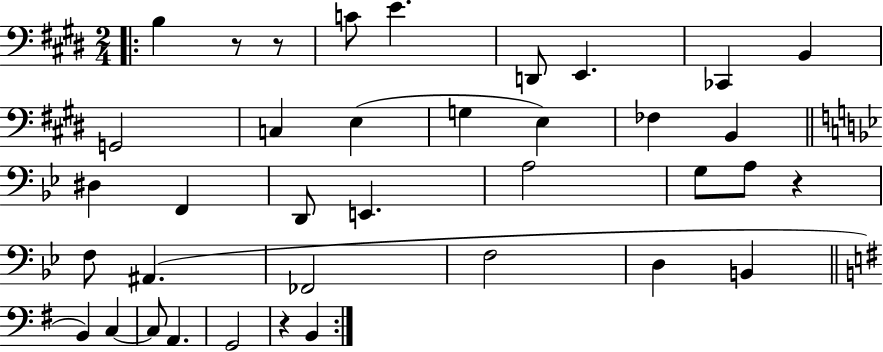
{
  \clef bass
  \numericTimeSignature
  \time 2/4
  \key e \major
  \repeat volta 2 { \bar ".|:" b4 r8 r8 | c'8 e'4. | d,8 e,4. | ces,4 b,4 | \break g,2 | c4 e4( | g4 e4) | fes4 b,4 | \break \bar "||" \break \key g \minor dis4 f,4 | d,8 e,4. | a2 | g8 a8 r4 | \break f8 ais,4.( | fes,2 | f2 | d4 b,4 | \break \bar "||" \break \key e \minor b,4) c4~ | c8 a,4. | g,2 | r4 b,4 | \break }
}